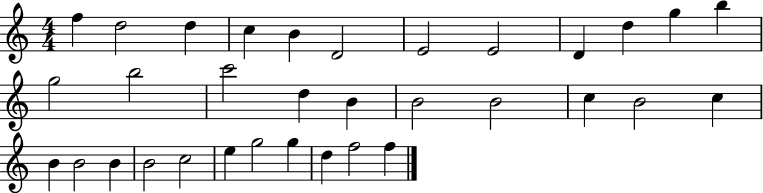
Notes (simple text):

F5/q D5/h D5/q C5/q B4/q D4/h E4/h E4/h D4/q D5/q G5/q B5/q G5/h B5/h C6/h D5/q B4/q B4/h B4/h C5/q B4/h C5/q B4/q B4/h B4/q B4/h C5/h E5/q G5/h G5/q D5/q F5/h F5/q